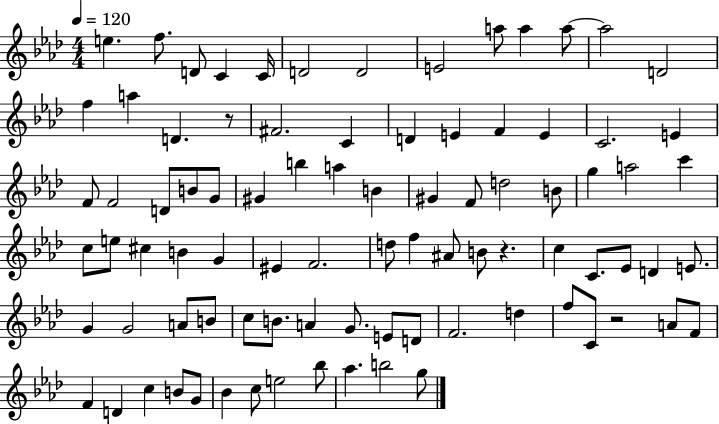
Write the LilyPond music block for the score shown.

{
  \clef treble
  \numericTimeSignature
  \time 4/4
  \key aes \major
  \tempo 4 = 120
  e''4. f''8. d'8 c'4 c'16 | d'2 d'2 | e'2 a''8 a''4 a''8~ | a''2 d'2 | \break f''4 a''4 d'4. r8 | fis'2. c'4 | d'4 e'4 f'4 e'4 | c'2. e'4 | \break f'8 f'2 d'8 b'8 g'8 | gis'4 b''4 a''4 b'4 | gis'4 f'8 d''2 b'8 | g''4 a''2 c'''4 | \break c''8 e''8 cis''4 b'4 g'4 | eis'4 f'2. | d''8 f''4 ais'8 b'8 r4. | c''4 c'8. ees'8 d'4 e'8. | \break g'4 g'2 a'8 b'8 | c''8 b'8. a'4 g'8. e'8 d'8 | f'2. d''4 | f''8 c'8 r2 a'8 f'8 | \break f'4 d'4 c''4 b'8 g'8 | bes'4 c''8 e''2 bes''8 | aes''4. b''2 g''8 | \bar "|."
}